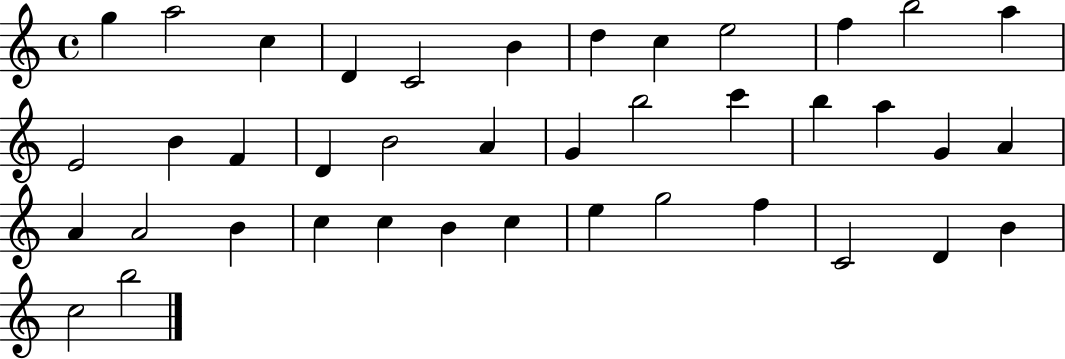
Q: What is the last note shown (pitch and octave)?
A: B5